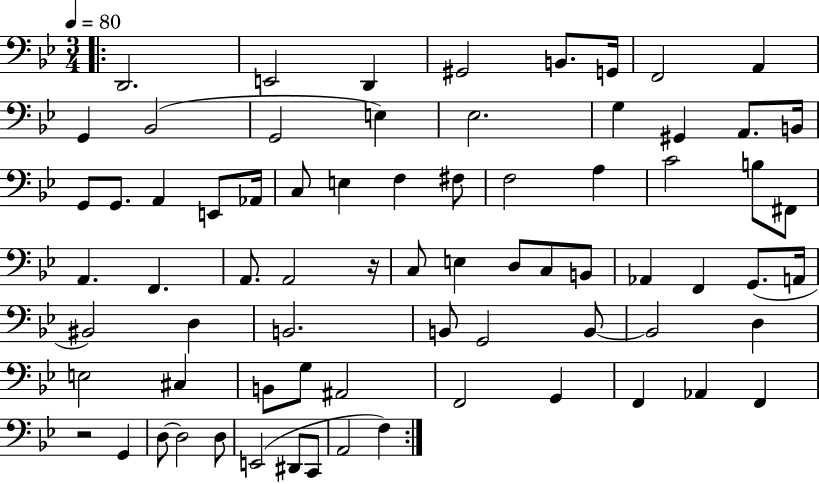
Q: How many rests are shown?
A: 2